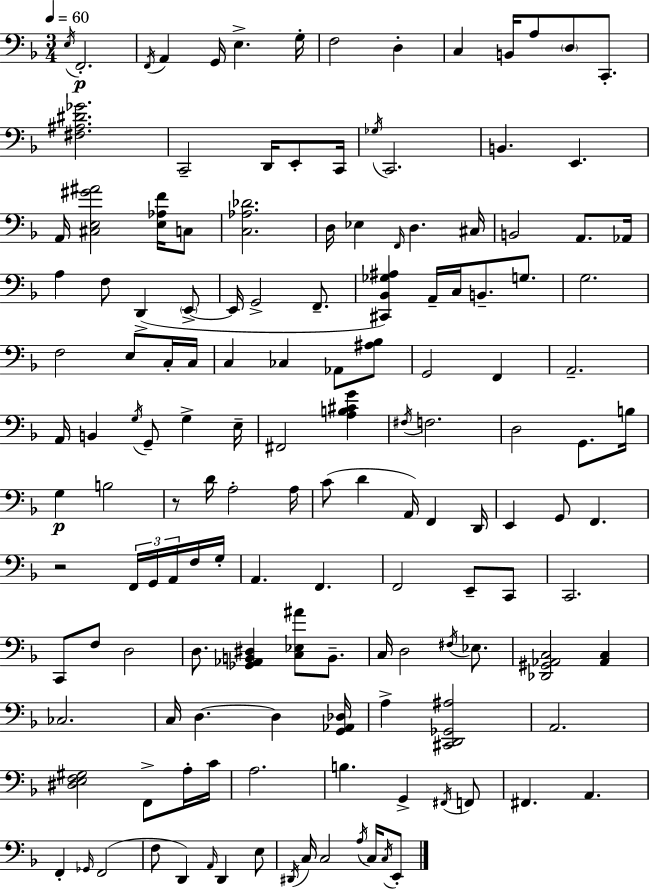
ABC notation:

X:1
T:
M:3/4
L:1/8
Q:1/4=60
K:F clef=bass
{/E,/2} !p!.F,,6 | {/F,,/2} A,,2 G,,/2 !accent!E,3 .G,/2 | F,4 .D,2 | C,2 =B,,/2 A, D, .C,,3/2 |
[^F,^A,^D_G]6 | !tenuto!C,,4 D,,/2 .E,, C,,/2 | {/_G,/2} C,,6 | =B,,3 E,,3 |
A,,/2 [^C,E,^G^A]4 [E,_A,F]/2 =C, | [C,_A,_D]6 | D,/2 _E,2 {F,,/2} D,3 ^C,/2 | =B,,4 A,,3/2 _A,,/2 |
A,2 F, (!accent!D,,2 !accent!E,,- | E,,/2 !accent!G,,4 !tenuto!F,,3/2 | [^C,,B,,_G,^A,]2) !tenuto!=A,,/2 =C,/2 !tenuto!=B,,3/2 =G,3/2 | G,6 |
F,4 E, .C,/2 C,/2 | C,2 _C,2 _A,, [^A,B,] | G,,4 F,,2 | !tenuto!A,,6 |
A,,/2 =B,,2 {/G,/2} !tenuto!G,, !accent!G,2 !tenuto!E,/2 | ^F,,4 [A,=B,^CG]2 | {/^F,/2} =F,6 | D,4 G,,3/2 =B,/2 |
!p!G,2 =B,4 | z D/2 .A,4 A,/2 | (C D2 A,,/2) F,,2 D,,/2 | E,,2 G,, F,,3 |
z4 (3F,,/2 G,,/2 A,,/2 F,/2 .G,/2 | A,,3 F,,3 | F,,4 !tenuto!E,, C,, | C,,6 |
C,, F, D,4 | D,3/2 [_G,,_A,,=B,,^D,]2 [C,_E,^A] !tenuto!=B,,3/2 | C,/2 D,4 {/^F,/2} _E,3/2 | [_D,,^G,,_A,,C,]4 [_A,,C,]2 |
_C,6 | C,/2 D,3- D,2 [G,,_A,,_D,]/2 | !accent!A,2 [^C,,D,,_G,,^A,]4 | A,,6 |
[^D,E,F,^G,]4 !accent!F,, .A,/2 C/2 | A,6 | =B,3 !accent!G,,2 {/^F,,/2} =F,, | ^F,,3 A,,3 |
.F,,2 {_G,,/2} (F,,4 | F, D,,2) {A,,/2} D,,2 E, | {/^D,,/2} C,/2 C,4 {/A,/2} C,/2 {/C,/2} .E,, |]